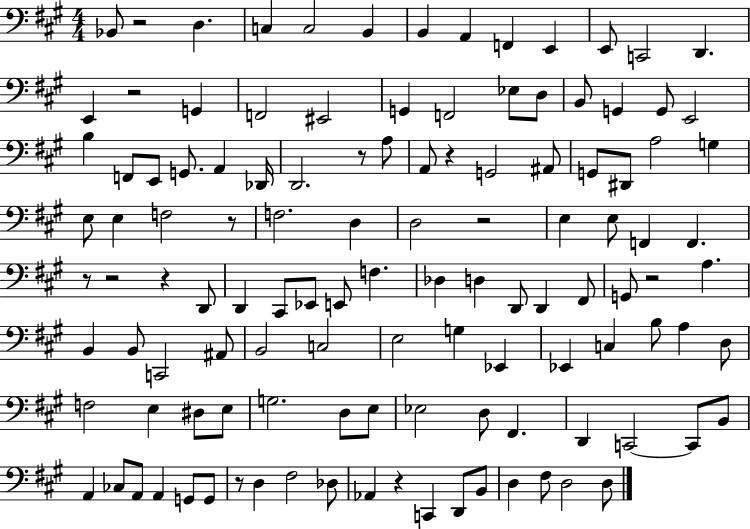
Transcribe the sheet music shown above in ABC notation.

X:1
T:
M:4/4
L:1/8
K:A clef=bass
_B,, z4 D,3 | =C,2 =C,4 B,,2 | B,,2 A,,2 =F,,2 E,,2 | E,, =C,,4 D,,3 |
E,,2 z4 =G,,2 | =F,,4 ^E,,4 | =G,,2 =F,,4 _E, D, | B,, =G,,2 =G,, E,,4 |
B,2 =F,, E,, =G,,3/2 A,,2 _D,,/2 | D,,6 z A, | A,, z2 =G,,4 ^A,, | =G,, ^D,, A,4 =G,2 |
E, E,2 =F,4 z | =F,6 D,2 | D,4 z4 | E,2 E, =F,,2 =F,,3 |
z z4 z2 D,, | D,,2 C,, _E,, =E,, =F,3 | _D,2 =D,2 =D,, =D,,2 F,, | =G,, z4 A,3 |
B,,2 B,, =C,,4 ^A,, | B,,4 =C,4 | E,4 =G,2 _E,,2 | _E,,2 =C,2 B, A,2 D, |
=F,4 E,2 ^D, E, | =G,6 D, E, | _E,4 D, F,,3 | D,,2 =C,,4- =C,, B,, |
A,,2 _C, A,, A,,2 =G,, =G,, | z D,2 F,4 _D, | _A,,2 z2 =C,,2 D,, B,, | D,2 F, D,4 D, |]